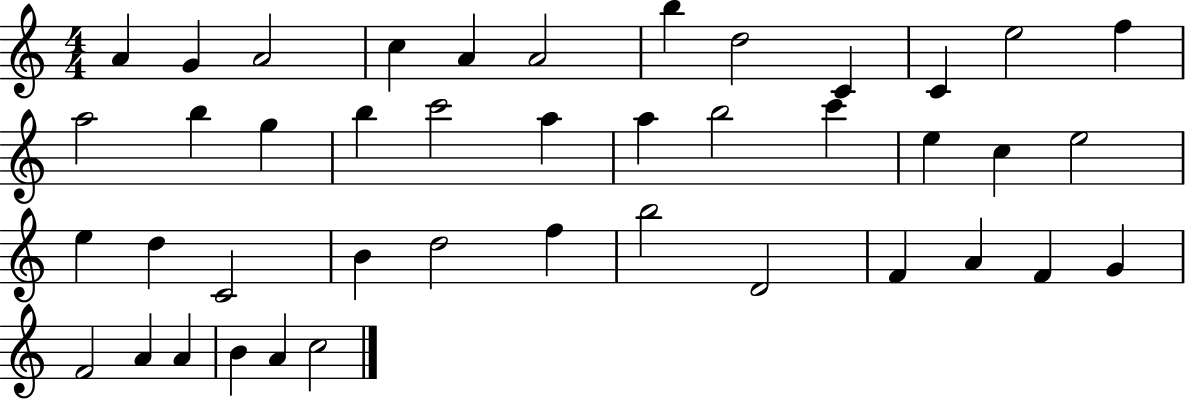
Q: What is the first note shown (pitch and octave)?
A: A4